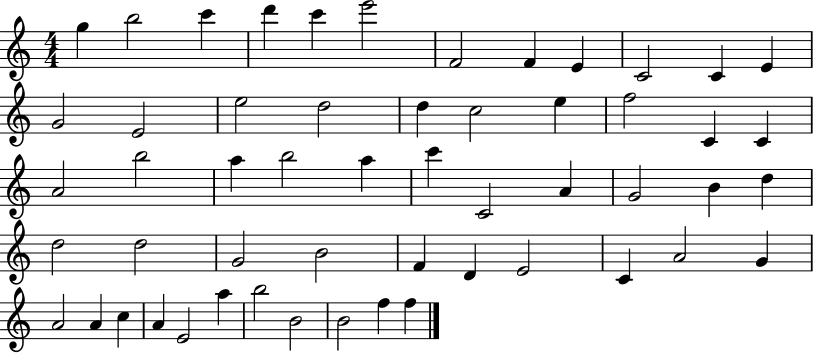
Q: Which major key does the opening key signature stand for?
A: C major